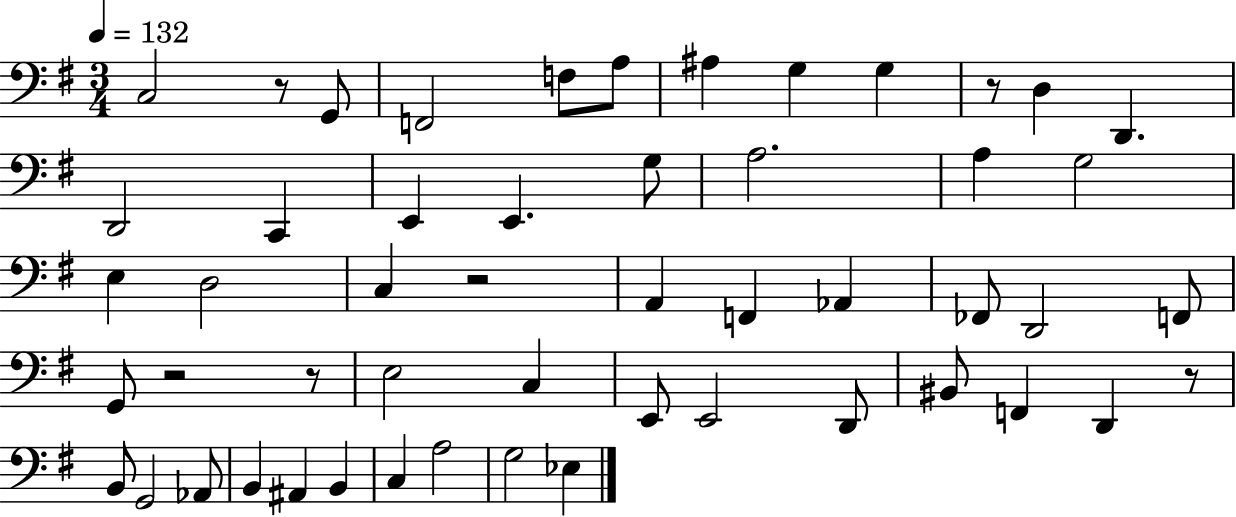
C3/h R/e G2/e F2/h F3/e A3/e A#3/q G3/q G3/q R/e D3/q D2/q. D2/h C2/q E2/q E2/q. G3/e A3/h. A3/q G3/h E3/q D3/h C3/q R/h A2/q F2/q Ab2/q Fb2/e D2/h F2/e G2/e R/h R/e E3/h C3/q E2/e E2/h D2/e B#2/e F2/q D2/q R/e B2/e G2/h Ab2/e B2/q A#2/q B2/q C3/q A3/h G3/h Eb3/q